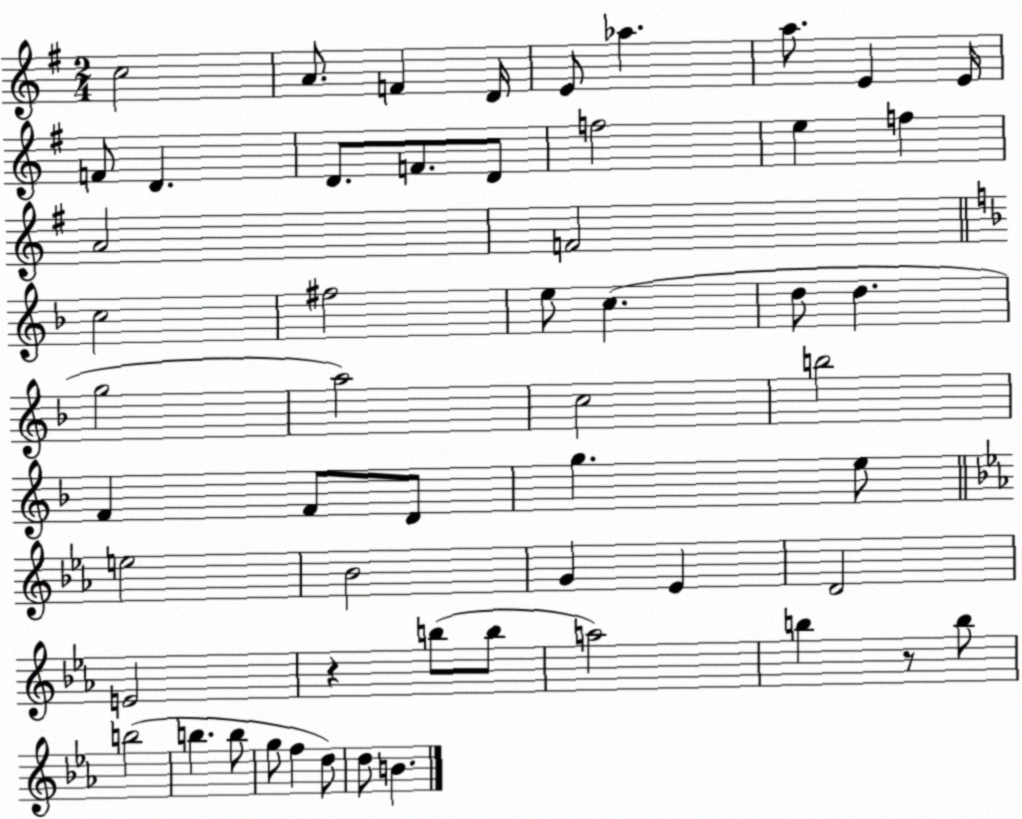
X:1
T:
M:2/4
L:1/8
K:G
c4 | A3/2 =F2 D/2 | E _a3 | a3/2 E2 E/2 |
=F D3 | D3/2 =F3/2 D | =f4 | e2 =f2 |
A4 | =F4 ||
K:F
c4 | ^f4 | e (c3 | d d3 |
g4 | a4) | c4 | =b4 |
F2 F D | g3 e ||
K:Cm
=e4 | B4 | G2 E2 | D4 |
=E4 | z2 (=b =b | =a4) | =b2 z =b |
(=b4 | =b3 =b | g f2 d) | d =B3 |]